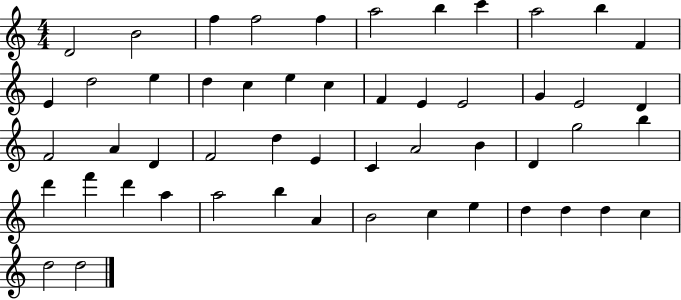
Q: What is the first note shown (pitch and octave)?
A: D4